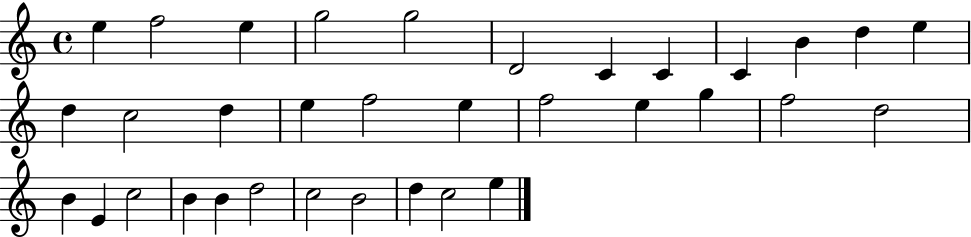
E5/q F5/h E5/q G5/h G5/h D4/h C4/q C4/q C4/q B4/q D5/q E5/q D5/q C5/h D5/q E5/q F5/h E5/q F5/h E5/q G5/q F5/h D5/h B4/q E4/q C5/h B4/q B4/q D5/h C5/h B4/h D5/q C5/h E5/q